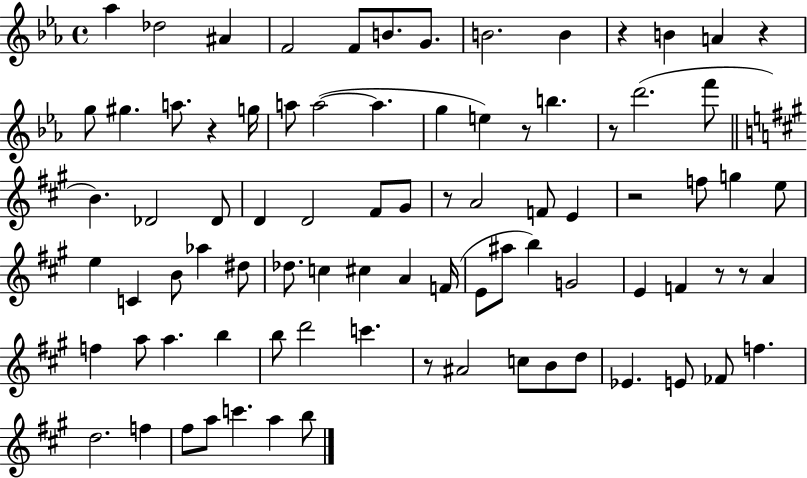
Ab5/q Db5/h A#4/q F4/h F4/e B4/e. G4/e. B4/h. B4/q R/q B4/q A4/q R/q G5/e G#5/q. A5/e. R/q G5/s A5/e A5/h A5/q. G5/q E5/q R/e B5/q. R/e D6/h. F6/e B4/q. Db4/h Db4/e D4/q D4/h F#4/e G#4/e R/e A4/h F4/e E4/q R/h F5/e G5/q E5/e E5/q C4/q B4/e Ab5/q D#5/e Db5/e. C5/q C#5/q A4/q F4/s E4/e A#5/e B5/q G4/h E4/q F4/q R/e R/e A4/q F5/q A5/e A5/q. B5/q B5/e D6/h C6/q. R/e A#4/h C5/e B4/e D5/e Eb4/q. E4/e Fb4/e F5/q. D5/h. F5/q F#5/e A5/e C6/q. A5/q B5/e